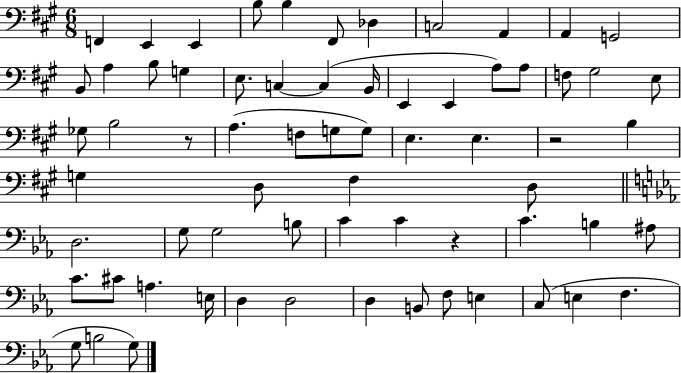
{
  \clef bass
  \numericTimeSignature
  \time 6/8
  \key a \major
  f,4 e,4 e,4 | b8 b4 fis,8 des4 | c2 a,4 | a,4 g,2 | \break b,8 a4 b8 g4 | e8. c4~ c4( b,16 | e,4 e,4 a8) a8 | f8 gis2 e8 | \break ges8 b2 r8 | a4.( f8 g8 g8) | e4. e4. | r2 b4 | \break g4 d8 fis4 d8 | \bar "||" \break \key ees \major d2. | g8 g2 b8 | c'4 c'4 r4 | c'4. b4 ais8 | \break c'8. cis'8 a4. e16 | d4 d2 | d4 b,8 f8 e4 | c8( e4 f4. | \break g8 b2 g8) | \bar "|."
}